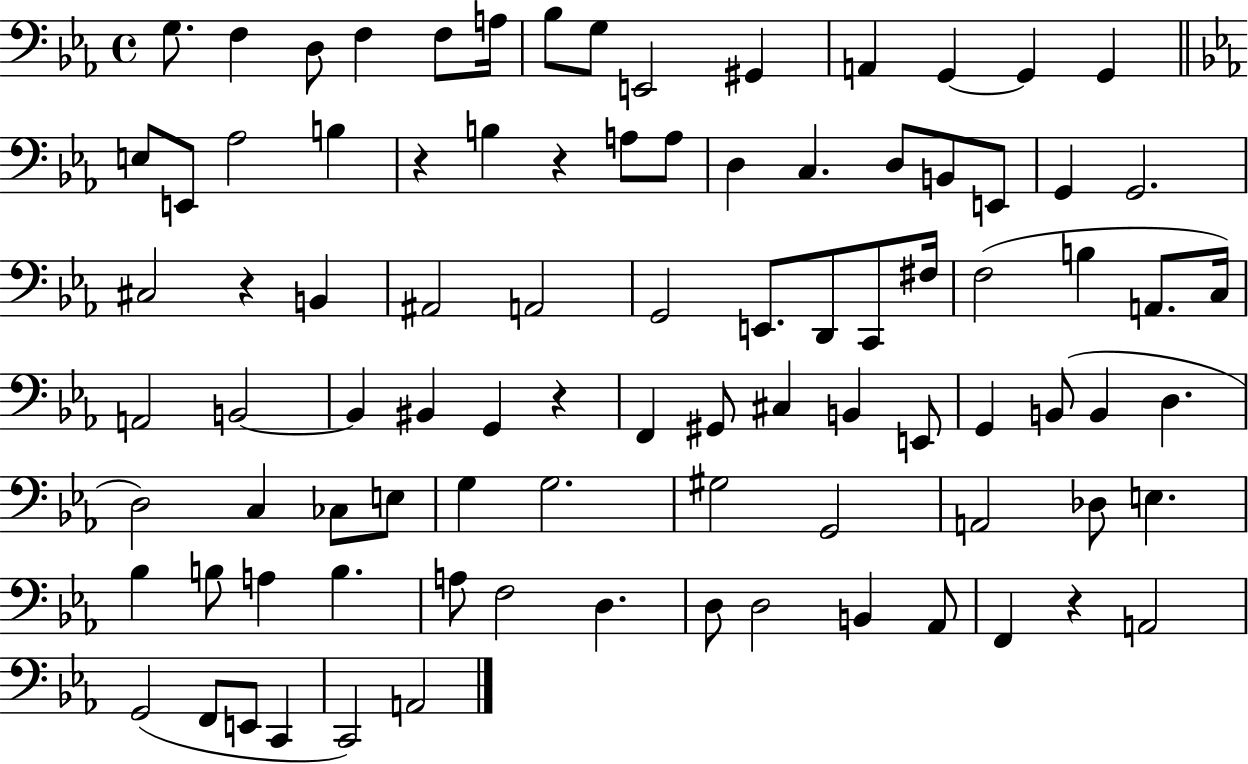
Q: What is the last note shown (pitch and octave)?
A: A2